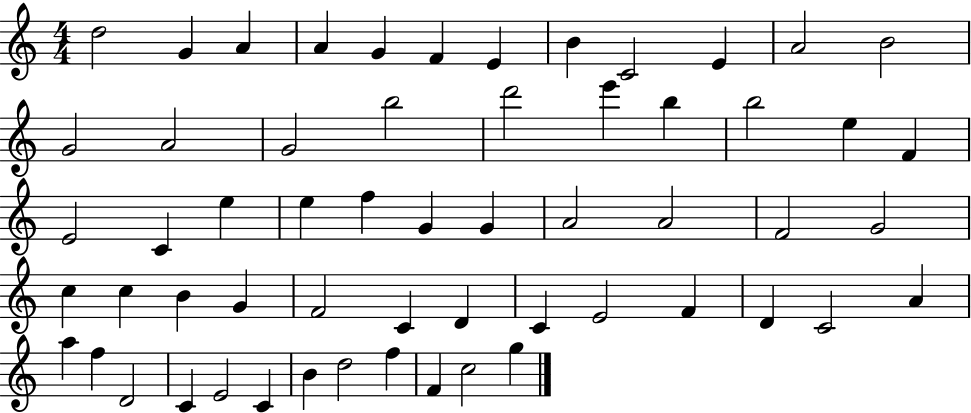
D5/h G4/q A4/q A4/q G4/q F4/q E4/q B4/q C4/h E4/q A4/h B4/h G4/h A4/h G4/h B5/h D6/h E6/q B5/q B5/h E5/q F4/q E4/h C4/q E5/q E5/q F5/q G4/q G4/q A4/h A4/h F4/h G4/h C5/q C5/q B4/q G4/q F4/h C4/q D4/q C4/q E4/h F4/q D4/q C4/h A4/q A5/q F5/q D4/h C4/q E4/h C4/q B4/q D5/h F5/q F4/q C5/h G5/q